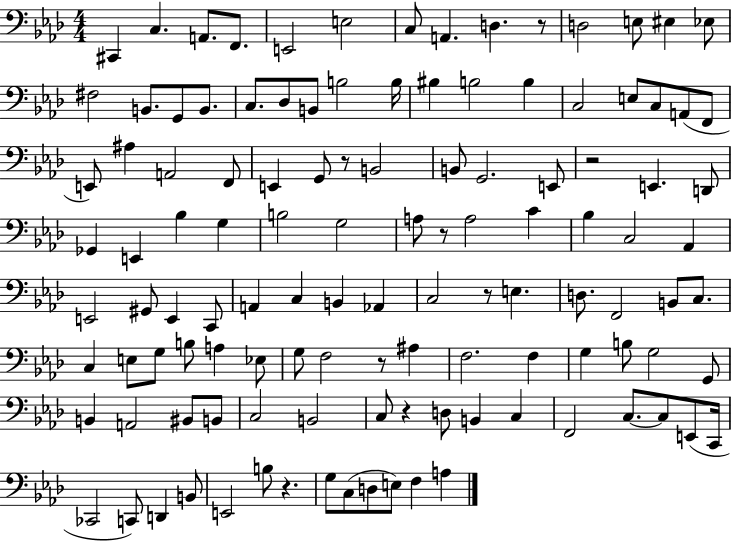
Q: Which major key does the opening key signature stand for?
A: Ab major